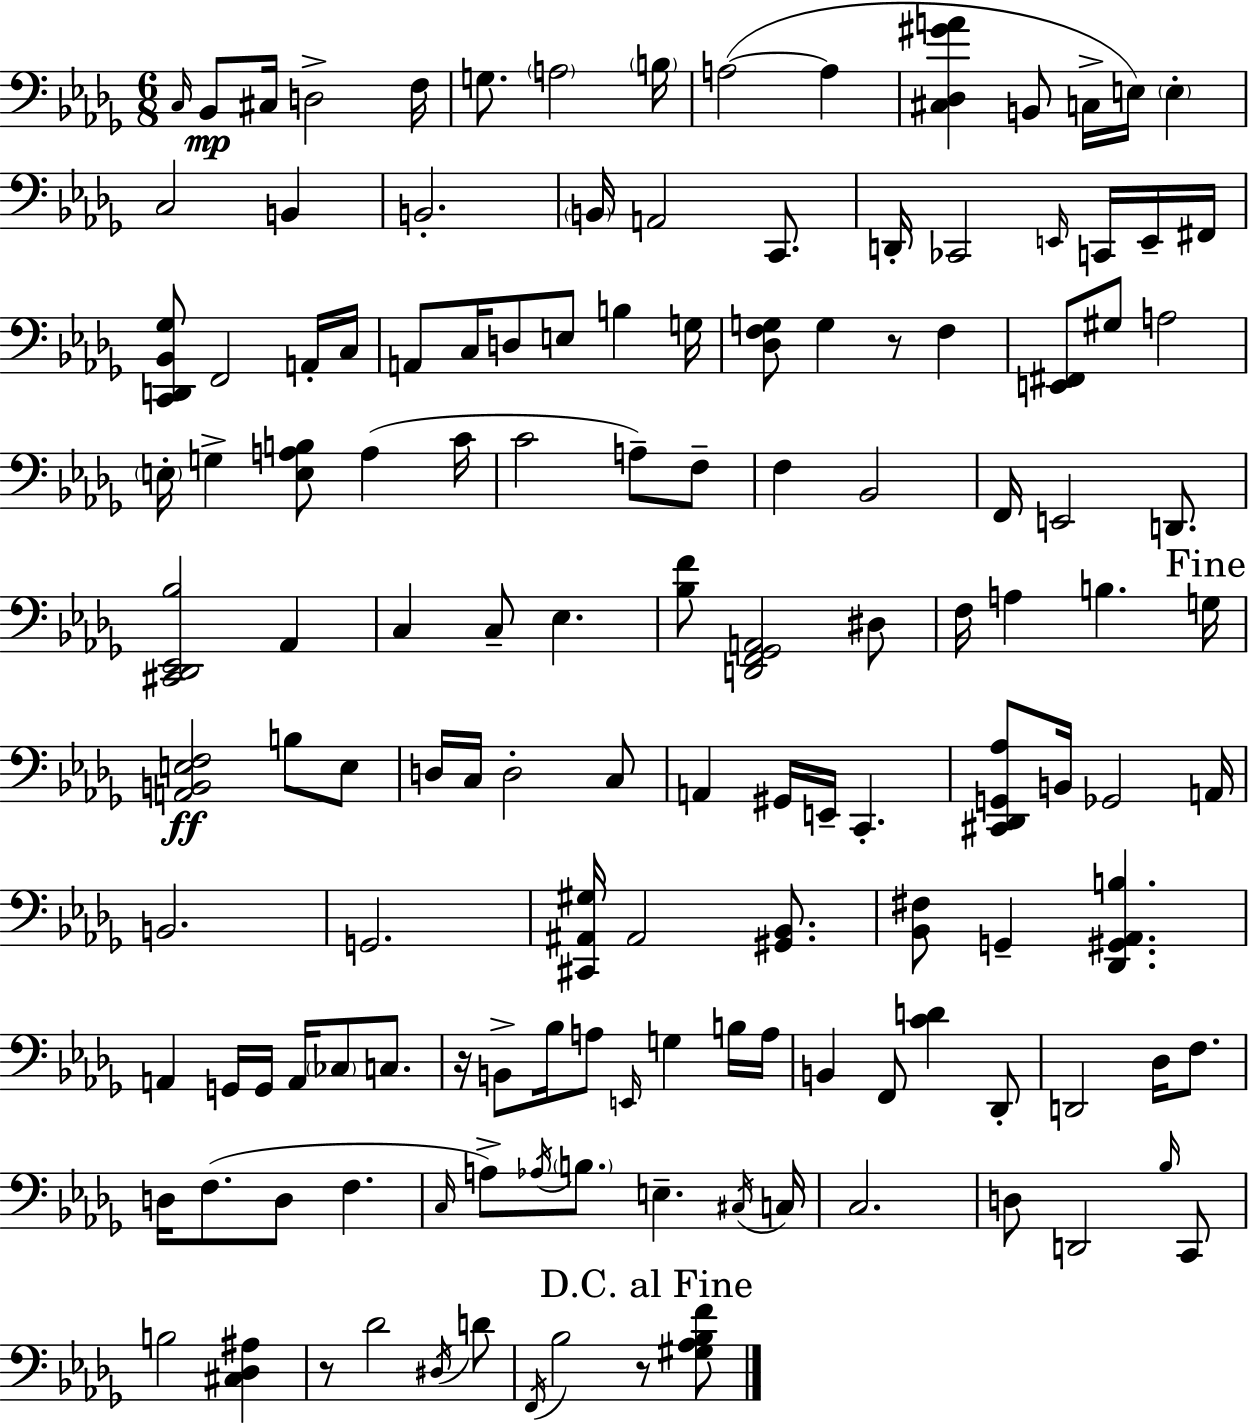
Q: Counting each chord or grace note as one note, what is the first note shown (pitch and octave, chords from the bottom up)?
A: C3